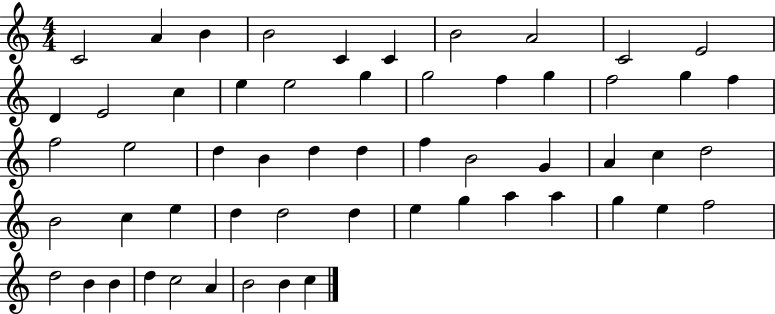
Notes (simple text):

C4/h A4/q B4/q B4/h C4/q C4/q B4/h A4/h C4/h E4/h D4/q E4/h C5/q E5/q E5/h G5/q G5/h F5/q G5/q F5/h G5/q F5/q F5/h E5/h D5/q B4/q D5/q D5/q F5/q B4/h G4/q A4/q C5/q D5/h B4/h C5/q E5/q D5/q D5/h D5/q E5/q G5/q A5/q A5/q G5/q E5/q F5/h D5/h B4/q B4/q D5/q C5/h A4/q B4/h B4/q C5/q